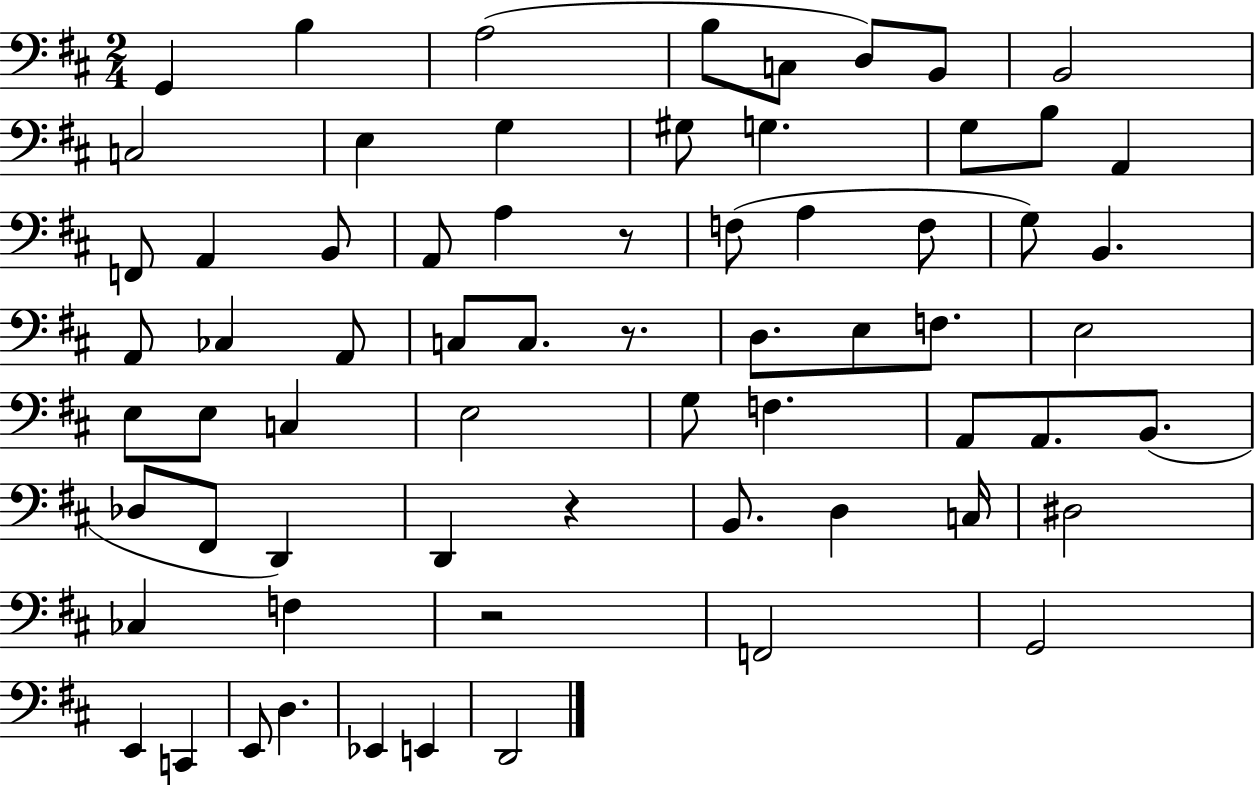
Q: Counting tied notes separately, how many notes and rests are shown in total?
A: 67